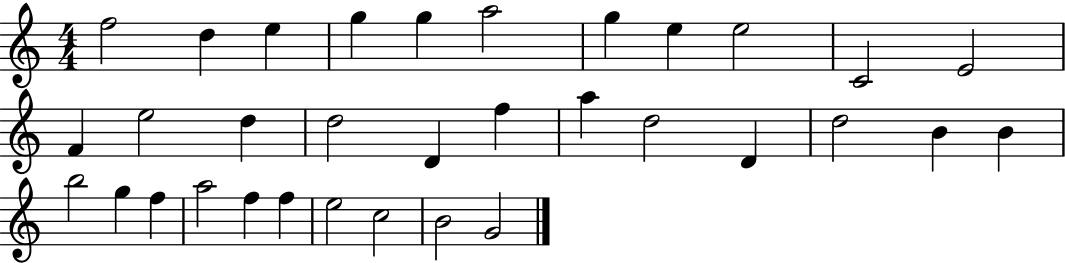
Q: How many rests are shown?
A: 0